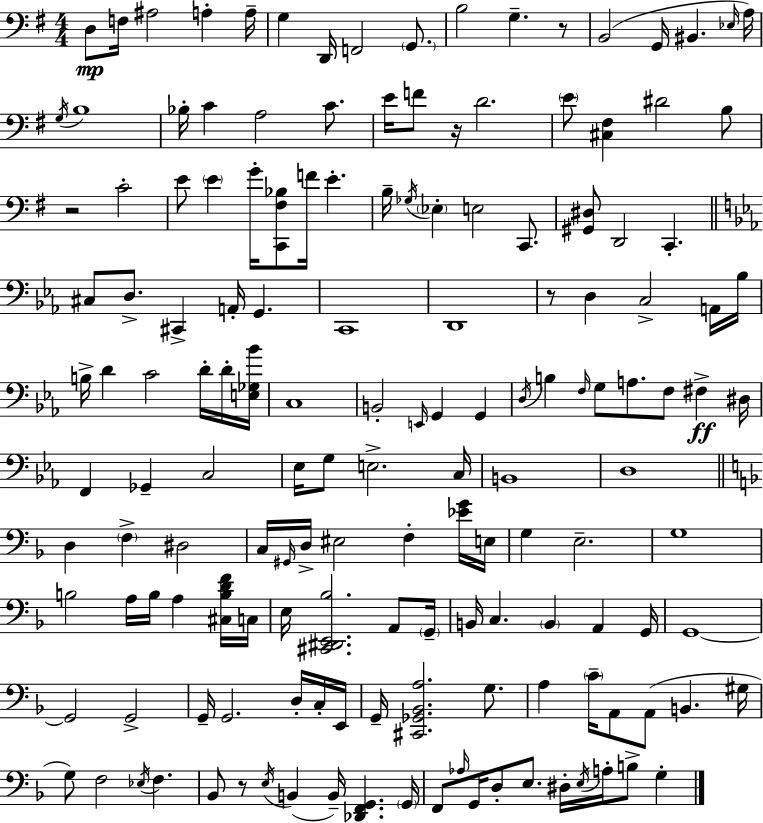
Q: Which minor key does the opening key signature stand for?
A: E minor